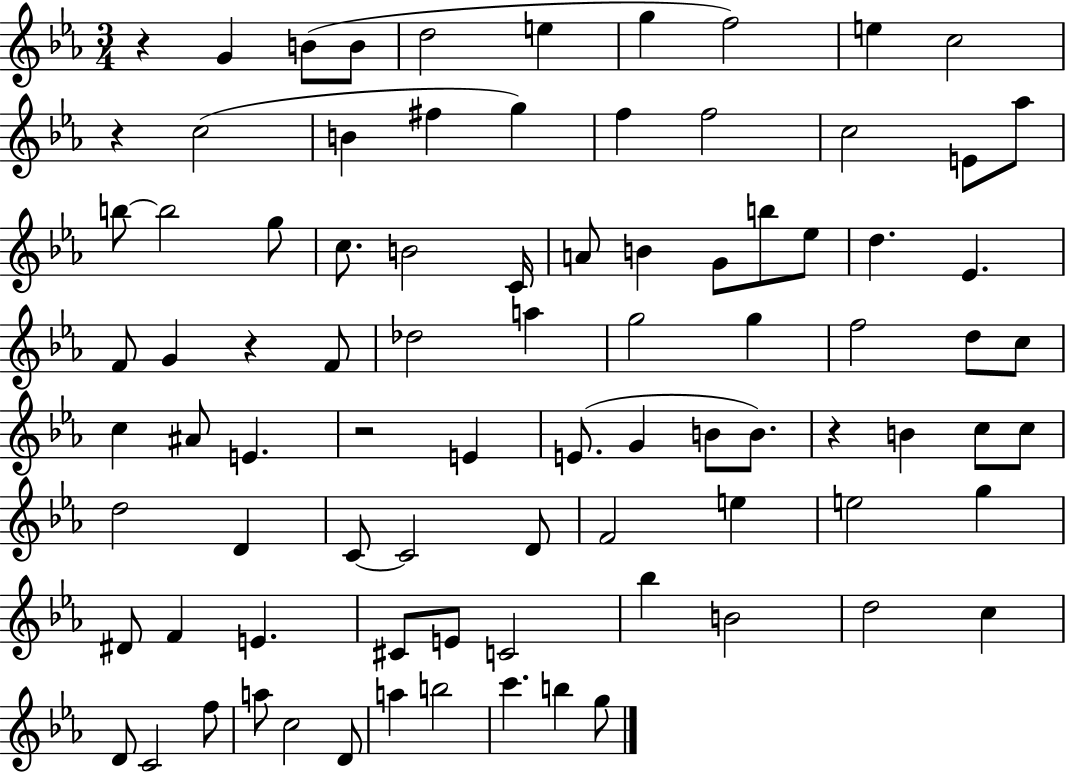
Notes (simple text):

R/q G4/q B4/e B4/e D5/h E5/q G5/q F5/h E5/q C5/h R/q C5/h B4/q F#5/q G5/q F5/q F5/h C5/h E4/e Ab5/e B5/e B5/h G5/e C5/e. B4/h C4/s A4/e B4/q G4/e B5/e Eb5/e D5/q. Eb4/q. F4/e G4/q R/q F4/e Db5/h A5/q G5/h G5/q F5/h D5/e C5/e C5/q A#4/e E4/q. R/h E4/q E4/e. G4/q B4/e B4/e. R/q B4/q C5/e C5/e D5/h D4/q C4/e C4/h D4/e F4/h E5/q E5/h G5/q D#4/e F4/q E4/q. C#4/e E4/e C4/h Bb5/q B4/h D5/h C5/q D4/e C4/h F5/e A5/e C5/h D4/e A5/q B5/h C6/q. B5/q G5/e